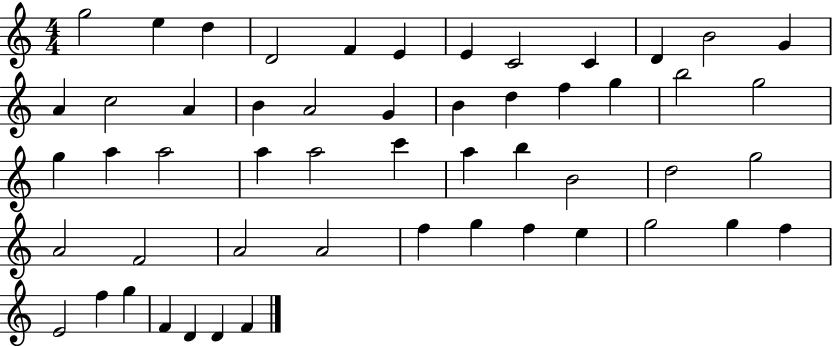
X:1
T:
M:4/4
L:1/8
K:C
g4 e2 d2 | D4 F2 E2 | E2 C4 C2 | D2 B4 G2 |
A2 c4 A2 | B2 A4 G2 | B2 d2 f2 g2 | b4 g4 |
g2 a2 a4 | a2 a4 c'2 | a2 b2 B4 | d4 g4 |
A4 F4 | A4 A4 | f2 g2 f2 e2 | g4 g2 f2 |
E4 f2 g2 | F2 D2 D2 F2 |]